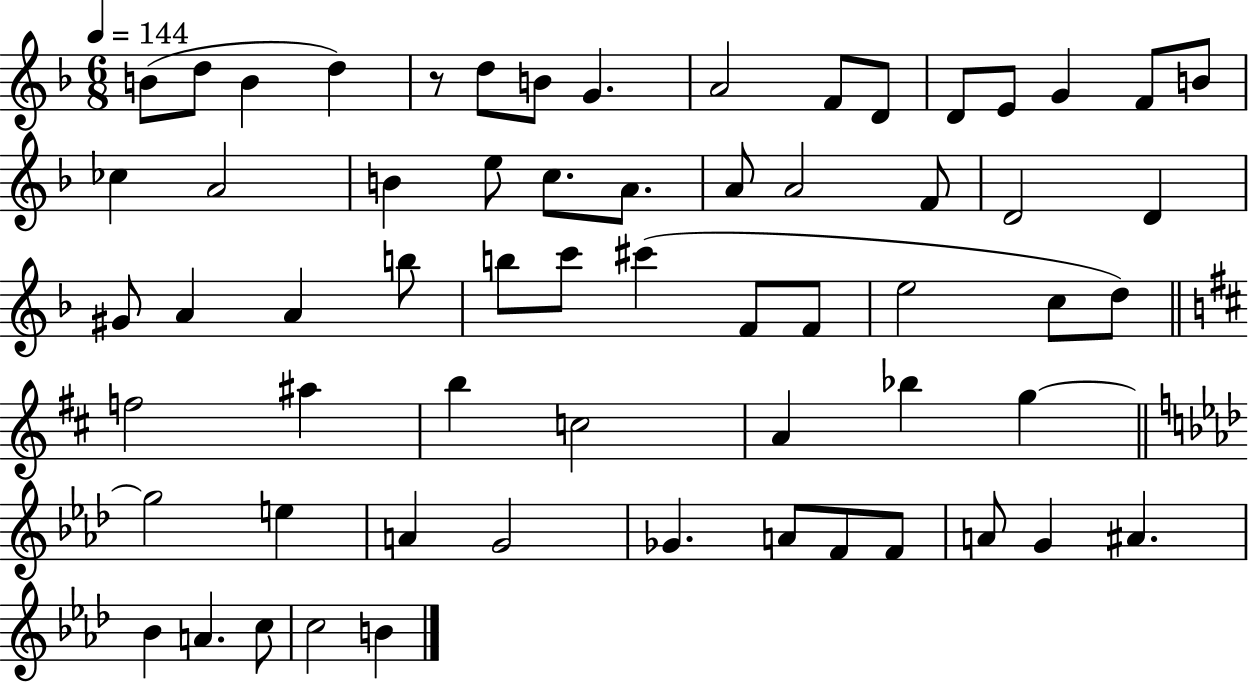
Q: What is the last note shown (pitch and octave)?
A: B4